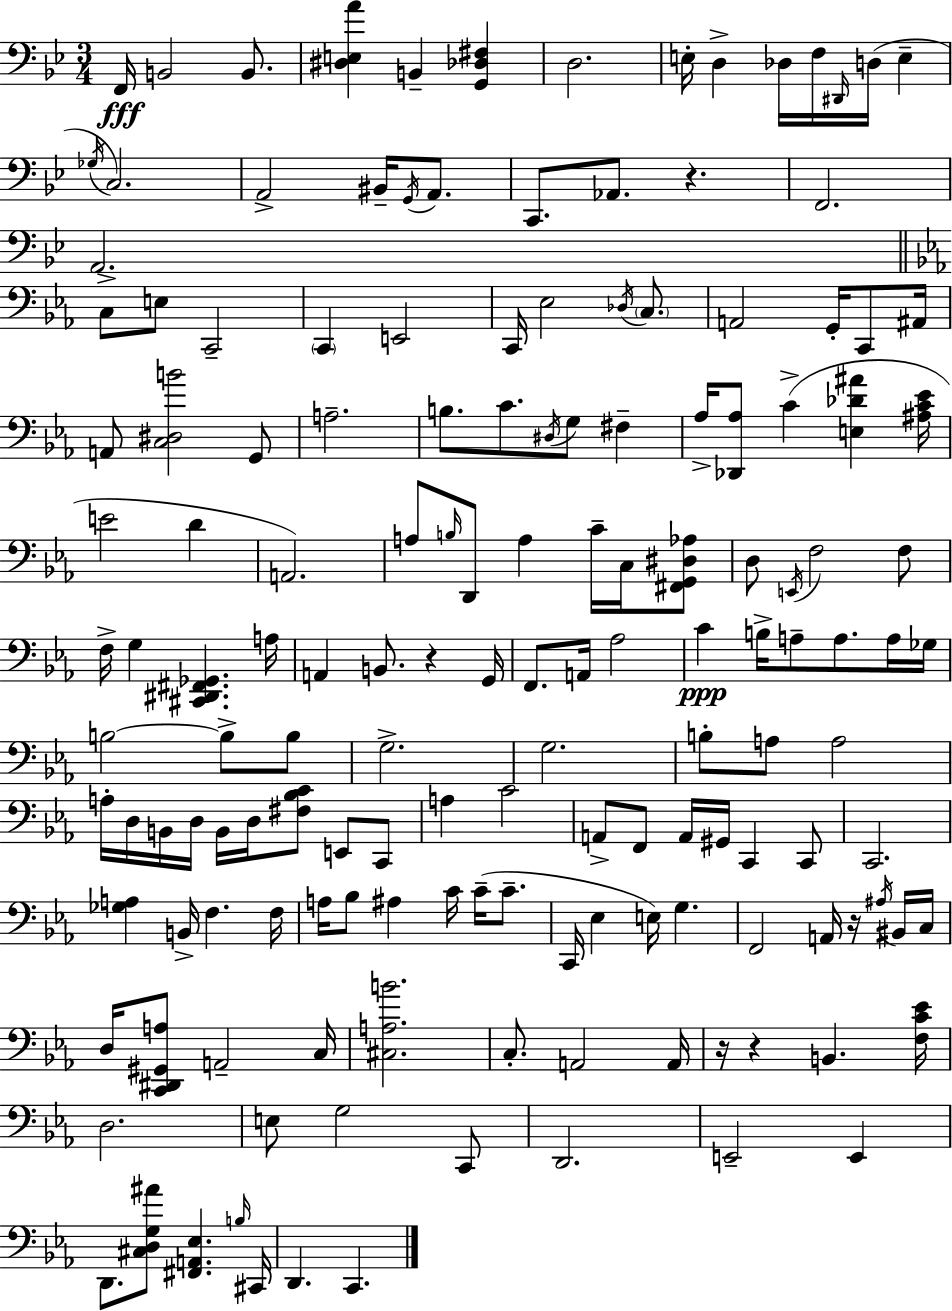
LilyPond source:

{
  \clef bass
  \numericTimeSignature
  \time 3/4
  \key bes \major
  f,16\fff b,2 b,8. | <dis e a'>4 b,4-- <g, des fis>4 | d2. | e16-. d4-> des16 f16 \grace { dis,16 }( d16 e4-- | \break \acciaccatura { ges16 }) c2. | a,2-> bis,16-- \acciaccatura { g,16 } a,8. | c,8. aes,8. r4. | f,2. | \break a,2. | \bar "||" \break \key ees \major c8-> e8 c,2-- | \parenthesize c,4 e,2 | c,16 ees2 \acciaccatura { des16 } \parenthesize c8. | a,2 g,16-. c,8 ais,16 | \break a,8 <c dis b'>2 g,8 | a2.-- | b8. c'8. \acciaccatura { dis16 } g8 fis4-- | aes16-> <des, aes>8 c'4->( <e des' ais'>4 <ais c' ees'>16 | \break e'2 d'4 | a,2.) | a8 \grace { b16 } d,8 a4 c'16-- c16 <fis, g, dis aes>8 | d8 \acciaccatura { e,16 } f2 f8 | \break f16-> g4 <cis, dis, fis, ges,>4. a16 | a,4 b,8. r4 g,16 | f,8. a,16 aes2 | c'4\ppp b16-> a8-- a8. a16 ges16 | \break b2~ b8-> b8 | g2.-> | g2. | b8-. a8 a2 | \break a16-. d16 b,16 d16 b,16 d16 <fis bes c'>8 e,8 c,8 | a4 c'2 | a,8-> f,8 a,16 gis,16 c,4 c,8 | c,2. | \break <ges a>4 b,16-> f4. f16 | a16 bes8 ais4 c'16 c'16--( c'8.-- | c,16 ees4 e16) g4. | f,2 a,16 r16 \acciaccatura { ais16 } bis,16 c16 | \break d16 <c, dis, gis, a>8 a,2-- c16 | <cis a b'>2. | c8.-. a,2 a,16 | r16 r4 b,4. <f c' ees'>16 | \break d2. | e8 g2 c,8 | d,2. | e,2-- e,4 | \break d,8. <cis d g ais'>8 <fis, a, ees>4. \grace { b16 } cis,16 | d,4. c,4. | \bar "|."
}